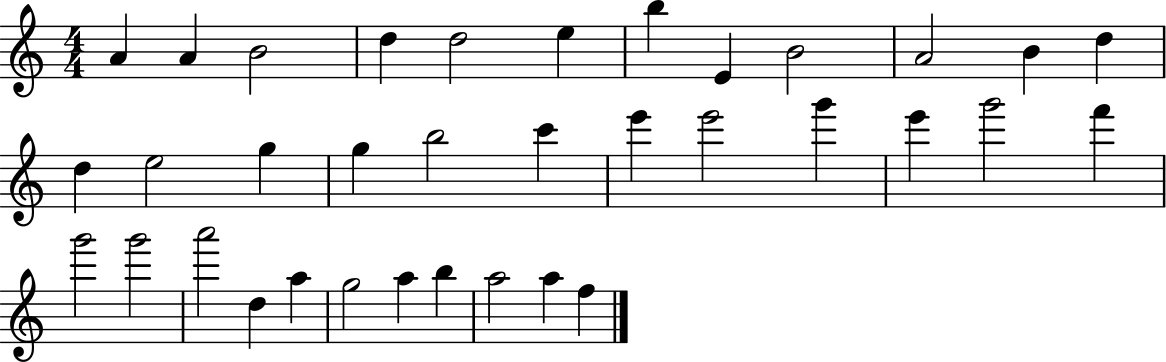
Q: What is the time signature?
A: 4/4